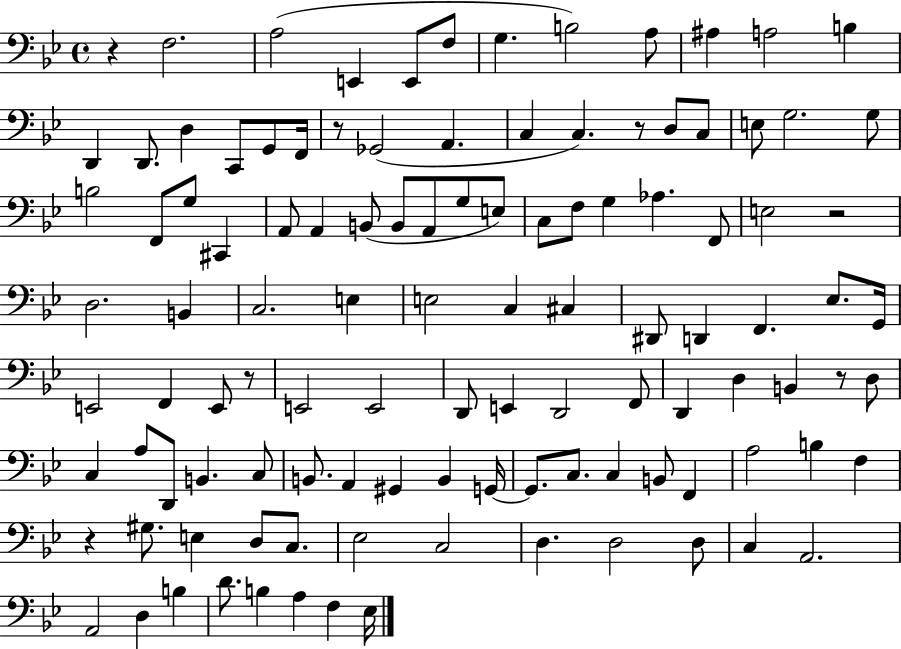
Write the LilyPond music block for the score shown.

{
  \clef bass
  \time 4/4
  \defaultTimeSignature
  \key bes \major
  r4 f2. | a2( e,4 e,8 f8 | g4. b2) a8 | ais4 a2 b4 | \break d,4 d,8. d4 c,8 g,8 f,16 | r8 ges,2( a,4. | c4 c4.) r8 d8 c8 | e8 g2. g8 | \break b2 f,8 g8 cis,4 | a,8 a,4 b,8( b,8 a,8 g8 e8) | c8 f8 g4 aes4. f,8 | e2 r2 | \break d2. b,4 | c2. e4 | e2 c4 cis4 | dis,8 d,4 f,4. ees8. g,16 | \break e,2 f,4 e,8 r8 | e,2 e,2 | d,8 e,4 d,2 f,8 | d,4 d4 b,4 r8 d8 | \break c4 a8 d,8 b,4. c8 | b,8. a,4 gis,4 b,4 g,16~ | g,8. c8. c4 b,8 f,4 | a2 b4 f4 | \break r4 gis8. e4 d8 c8. | ees2 c2 | d4. d2 d8 | c4 a,2. | \break a,2 d4 b4 | d'8. b4 a4 f4 ees16 | \bar "|."
}